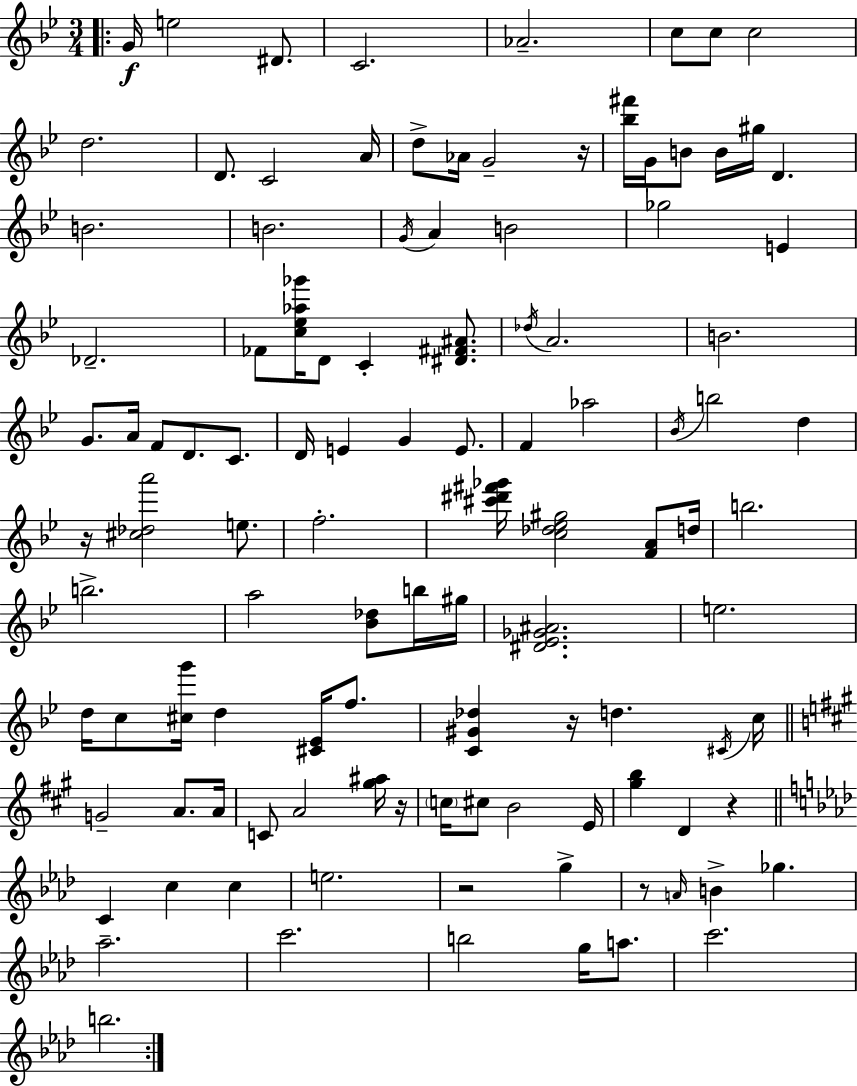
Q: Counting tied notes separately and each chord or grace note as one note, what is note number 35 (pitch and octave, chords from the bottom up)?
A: Db5